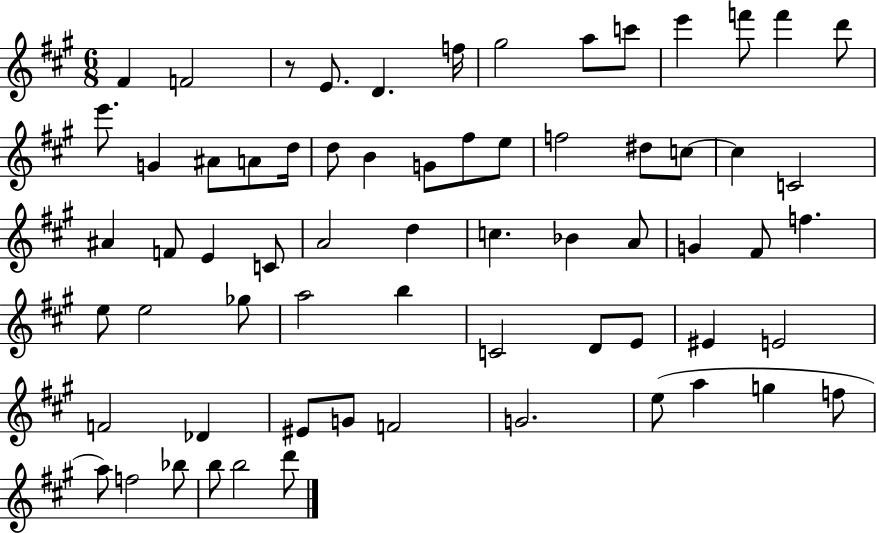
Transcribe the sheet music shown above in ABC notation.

X:1
T:
M:6/8
L:1/8
K:A
F2 =F4 | z E3/2 D3 =f/2 | g4 a =c' | e'2 =f' =f'2 d' |
e'3/2 =G2 ^A =A d/2 | d B2 =G f e | =f4 ^d =c- | =c2 =C4 |
^A2 =F E2 =C | A4 d2 | =c3 _B2 A | =G2 F =f3 |
e e4 _g | a4 b2 | =C4 D E | ^E2 =E4 |
=F4 _D2 | ^E =G =F4 | =G6 | (e a2 =g2 =f |
a) =f4 _b | b b4 d' |]